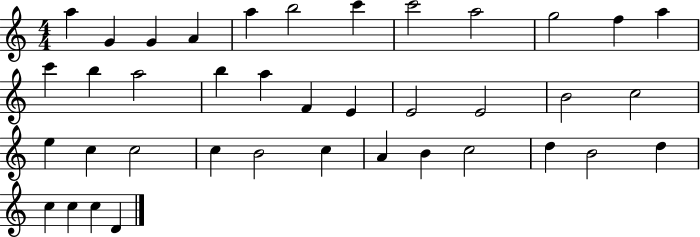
X:1
T:
M:4/4
L:1/8
K:C
a2 G2 G2 A2 | a2 b4 c'2 | c'4 a4 | g4 f2 a2 |
c'2 b2 a4 | b2 a2 F2 E2 | E4 E4 | B4 c4 |
e2 c2 c4 | c2 B4 c2 | A2 B2 c4 | d2 B4 d2 |
c2 c2 c2 D2 |]